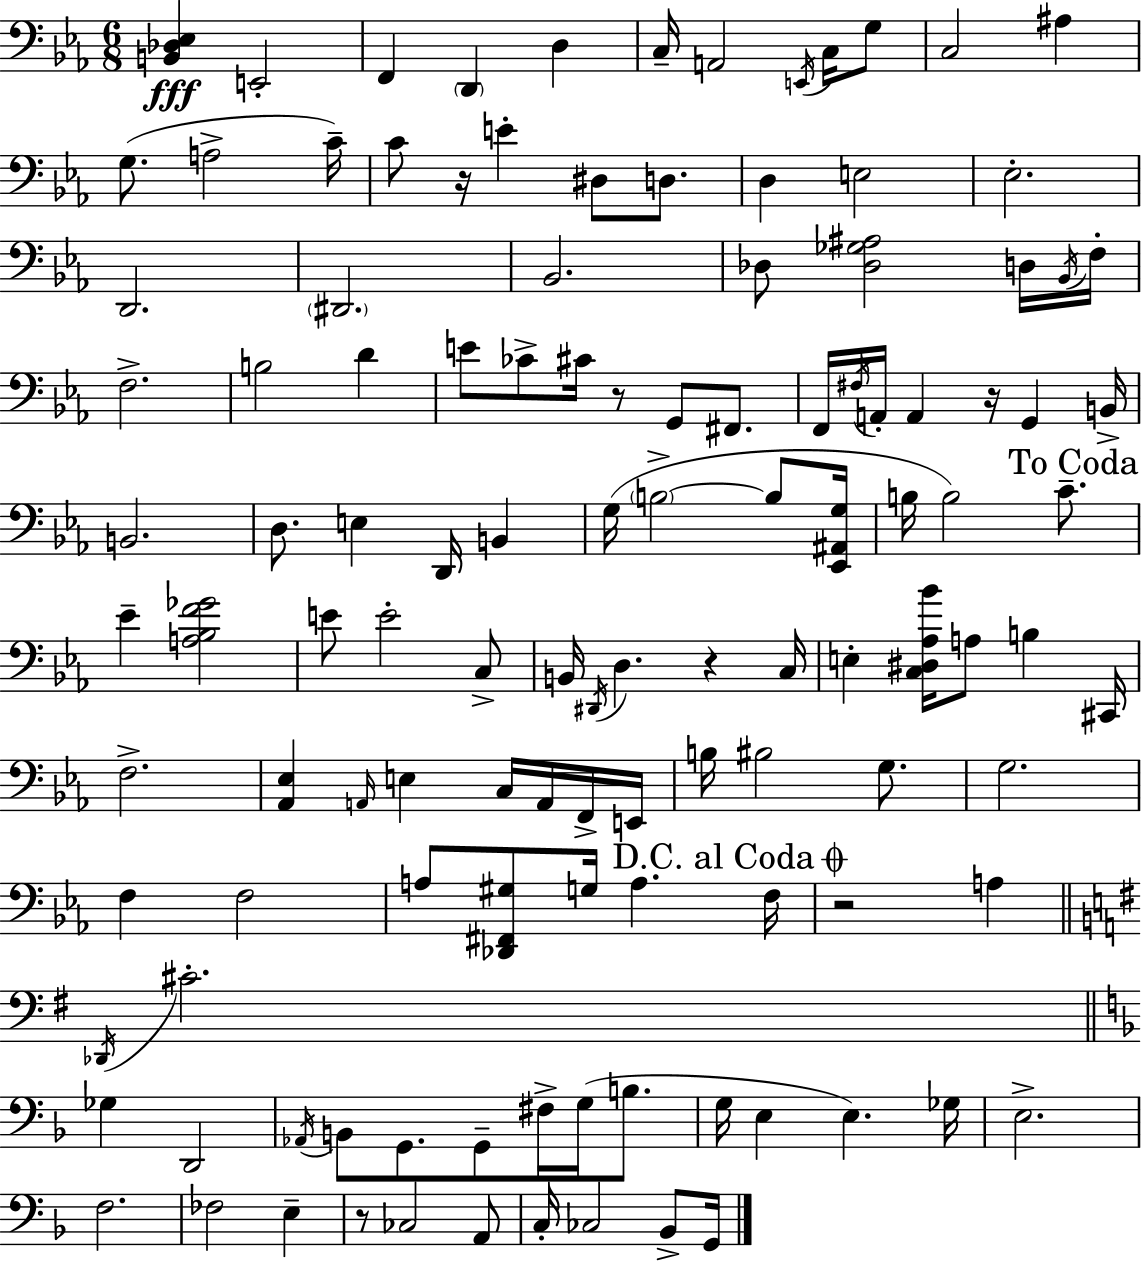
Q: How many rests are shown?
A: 6